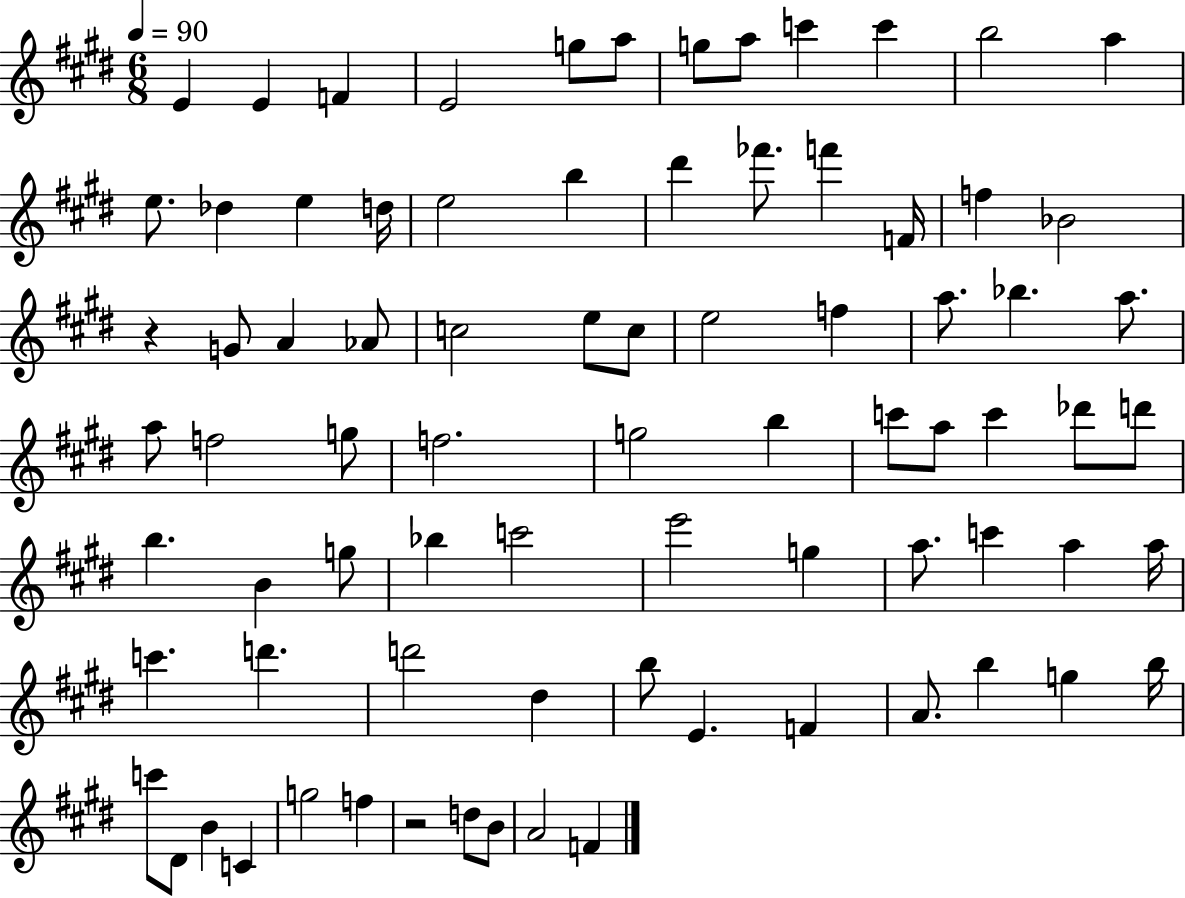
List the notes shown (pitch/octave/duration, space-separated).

E4/q E4/q F4/q E4/h G5/e A5/e G5/e A5/e C6/q C6/q B5/h A5/q E5/e. Db5/q E5/q D5/s E5/h B5/q D#6/q Fb6/e. F6/q F4/s F5/q Bb4/h R/q G4/e A4/q Ab4/e C5/h E5/e C5/e E5/h F5/q A5/e. Bb5/q. A5/e. A5/e F5/h G5/e F5/h. G5/h B5/q C6/e A5/e C6/q Db6/e D6/e B5/q. B4/q G5/e Bb5/q C6/h E6/h G5/q A5/e. C6/q A5/q A5/s C6/q. D6/q. D6/h D#5/q B5/e E4/q. F4/q A4/e. B5/q G5/q B5/s C6/e D#4/e B4/q C4/q G5/h F5/q R/h D5/e B4/e A4/h F4/q